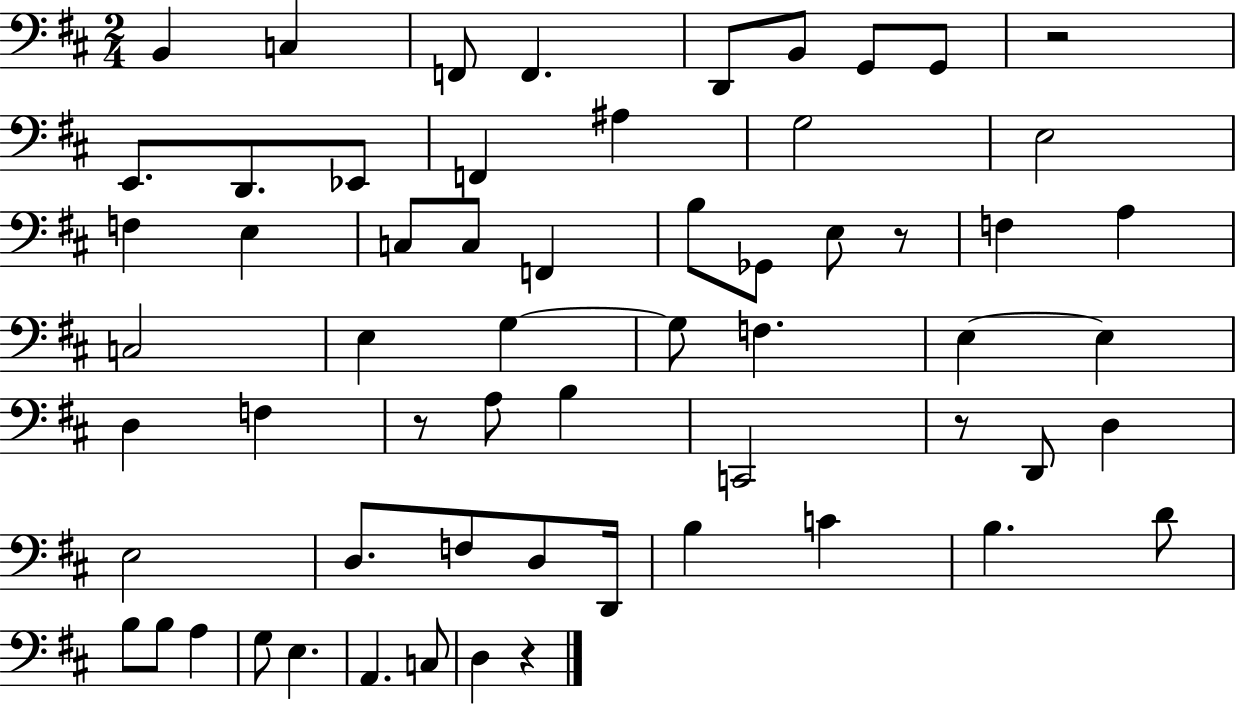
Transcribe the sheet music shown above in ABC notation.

X:1
T:
M:2/4
L:1/8
K:D clef=bass
B,,2 =C,2 | =F,, =F,,3 | D,, B,, G,, G,, | z4 |
E,,3/2 D,,3/2 _E,, | =F,,2 ^A,2 | G,4 | E,4 |
=F,2 E,2 | =C, =C, =F,,2 | B, _G,, E, z | =F,2 A,2 |
=C,4 | E,2 G,2- | G, =F,3 | E,2- E,2 |
D,2 =F,2 | z A, B,2 | =C,,4 | z D,, D,2 |
E,4 | D,3/2 =F, D, D,,/2 | B,2 =C2 | B,3 D |
B, B, A,2 | G, E,3 | A,,3 =C, | D,2 z2 |]